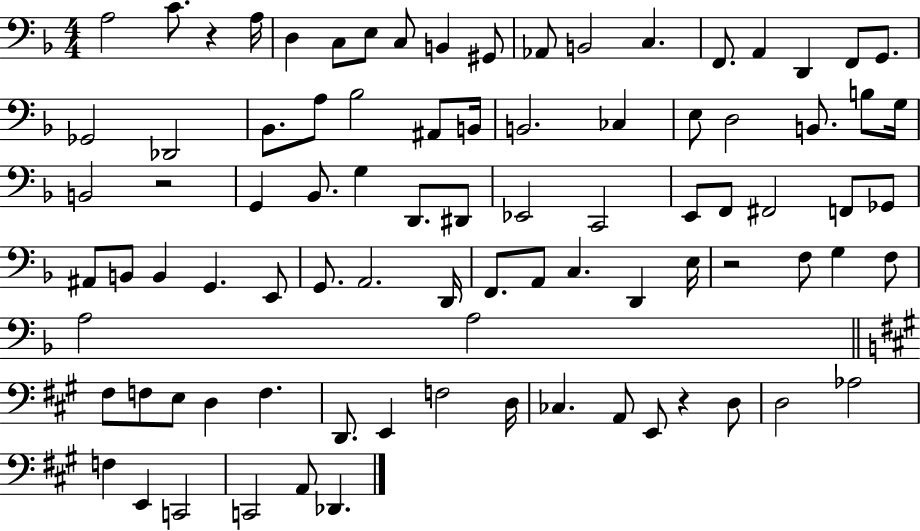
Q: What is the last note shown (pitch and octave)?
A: Db2